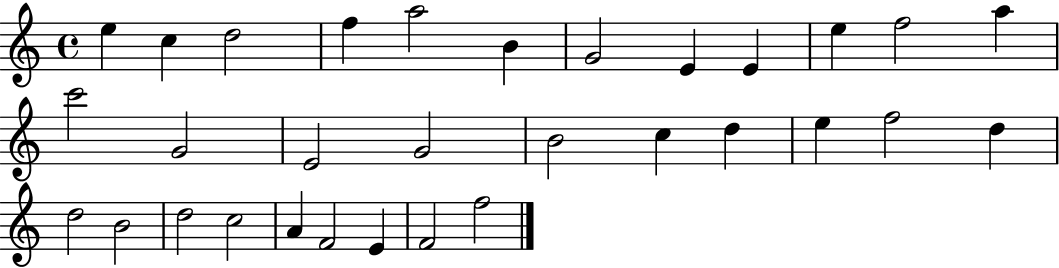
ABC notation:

X:1
T:
M:C
L:1/8
K:C
e2 c2 d4 | f2 a4 B2 | G4 E2 E2 | e2 f4 a2 |
c'4 G4 | E4 G4 | B4 c2 d2 | e2 f4 d2 |
d4 B4 | d4 c4 | A2 F4 E2 | F4 f4 |]